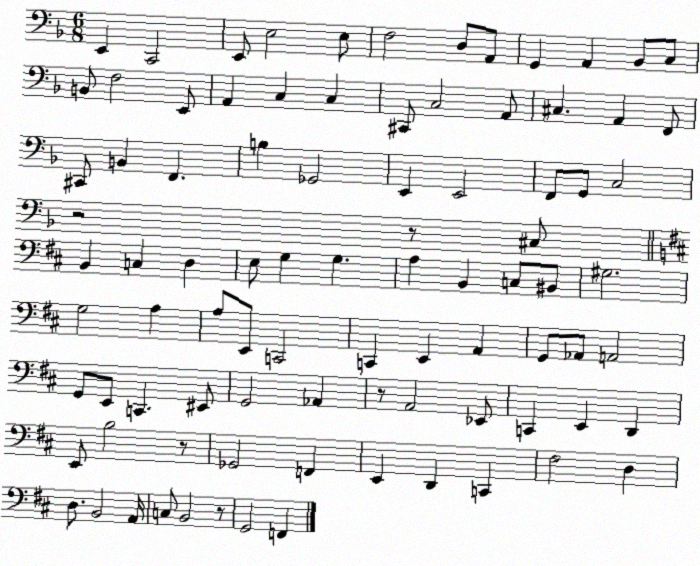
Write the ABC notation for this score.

X:1
T:
M:6/8
L:1/8
K:F clef=bass
E,,2 C,,4 | E,, E,4 E, | F,4 D, A,, | G,,2 A,,2 B,, C, |
=B,, F,4 E,, | A,,2 C,2 C,2 | ^C,, =C,4 A,, | ^C,3 A,,2 F,, |
^C,, =B,,2 F,,3 | =B,2 _G,,4 | E,,2 E,,4 | F,, G,, C,4 |
z4 z ^C, ||
K:D clef=bass
B,,2 =C,2 D,2 | E, G,2 G,3 | A,2 B,,2 =C, ^B,, | ^G,6 |
G,4 A,2 | A, E,, =C,,4 | =C,,2 E,,2 A,,2 | G,, _A,, =A,,4 |
G,, E,, =C,,3 ^E,, | G,,4 _A,,2 | z A,,4 _E,, | =C,,2 E,,2 D,,2 |
E,, B,4 z | _G,,4 =F,,2 | E,,2 D,,2 =C,,2 | F,4 D,2 |
D,3/2 B,,4 A,,/2 | =C, B,,4 z | G,,4 =F,,2 |]